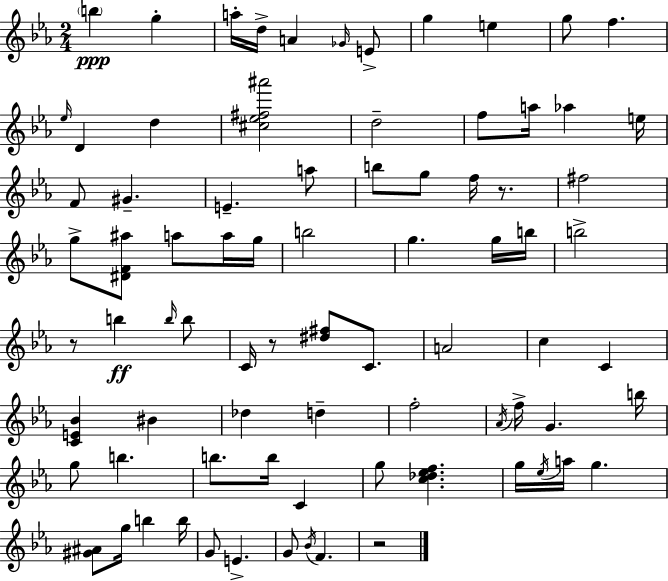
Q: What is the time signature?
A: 2/4